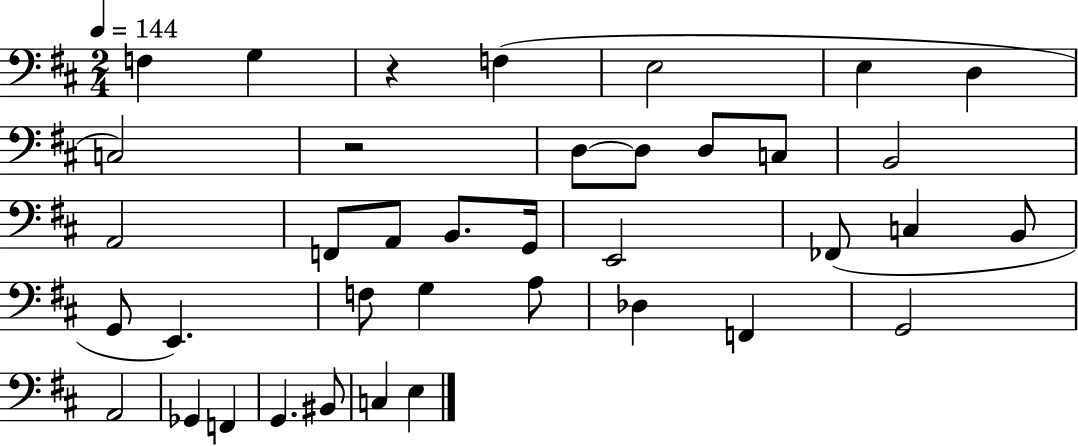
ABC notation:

X:1
T:
M:2/4
L:1/8
Q:1/4=144
K:D clef=bass
=F,2 G,2 | z2 (=F,2 | E,4 | E,2 D,2 |
=C,4) | z4 | D,- D, D, =C, | B,,4 |
A,,4 | =F,, A,, B,,3/2 G,,/2 | E,,4 | (_F,, =C,2 B,, |
G,, E,,3) | =F, G,2 A, | _D,2 =F,,2 | G,,4 |
A,,4 | _G,,2 =F,,2 | G,,3 ^B,, | =C,2 E,2 |]